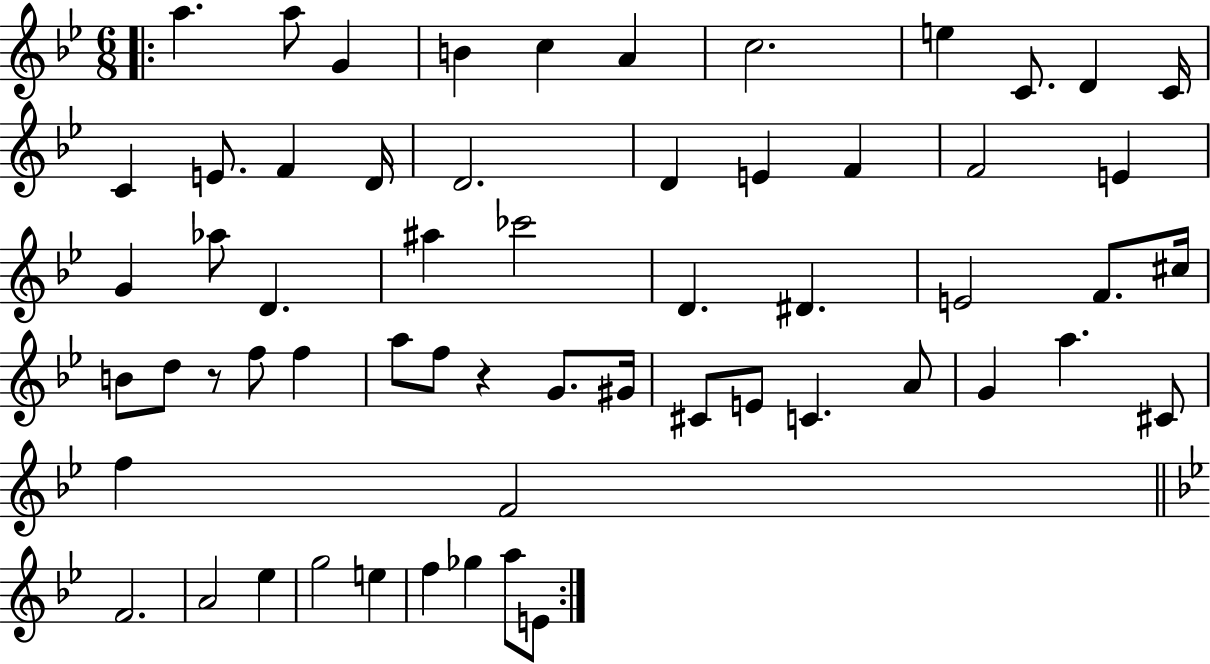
A5/q. A5/e G4/q B4/q C5/q A4/q C5/h. E5/q C4/e. D4/q C4/s C4/q E4/e. F4/q D4/s D4/h. D4/q E4/q F4/q F4/h E4/q G4/q Ab5/e D4/q. A#5/q Cb6/h D4/q. D#4/q. E4/h F4/e. C#5/s B4/e D5/e R/e F5/e F5/q A5/e F5/e R/q G4/e. G#4/s C#4/e E4/e C4/q. A4/e G4/q A5/q. C#4/e F5/q F4/h F4/h. A4/h Eb5/q G5/h E5/q F5/q Gb5/q A5/e E4/e